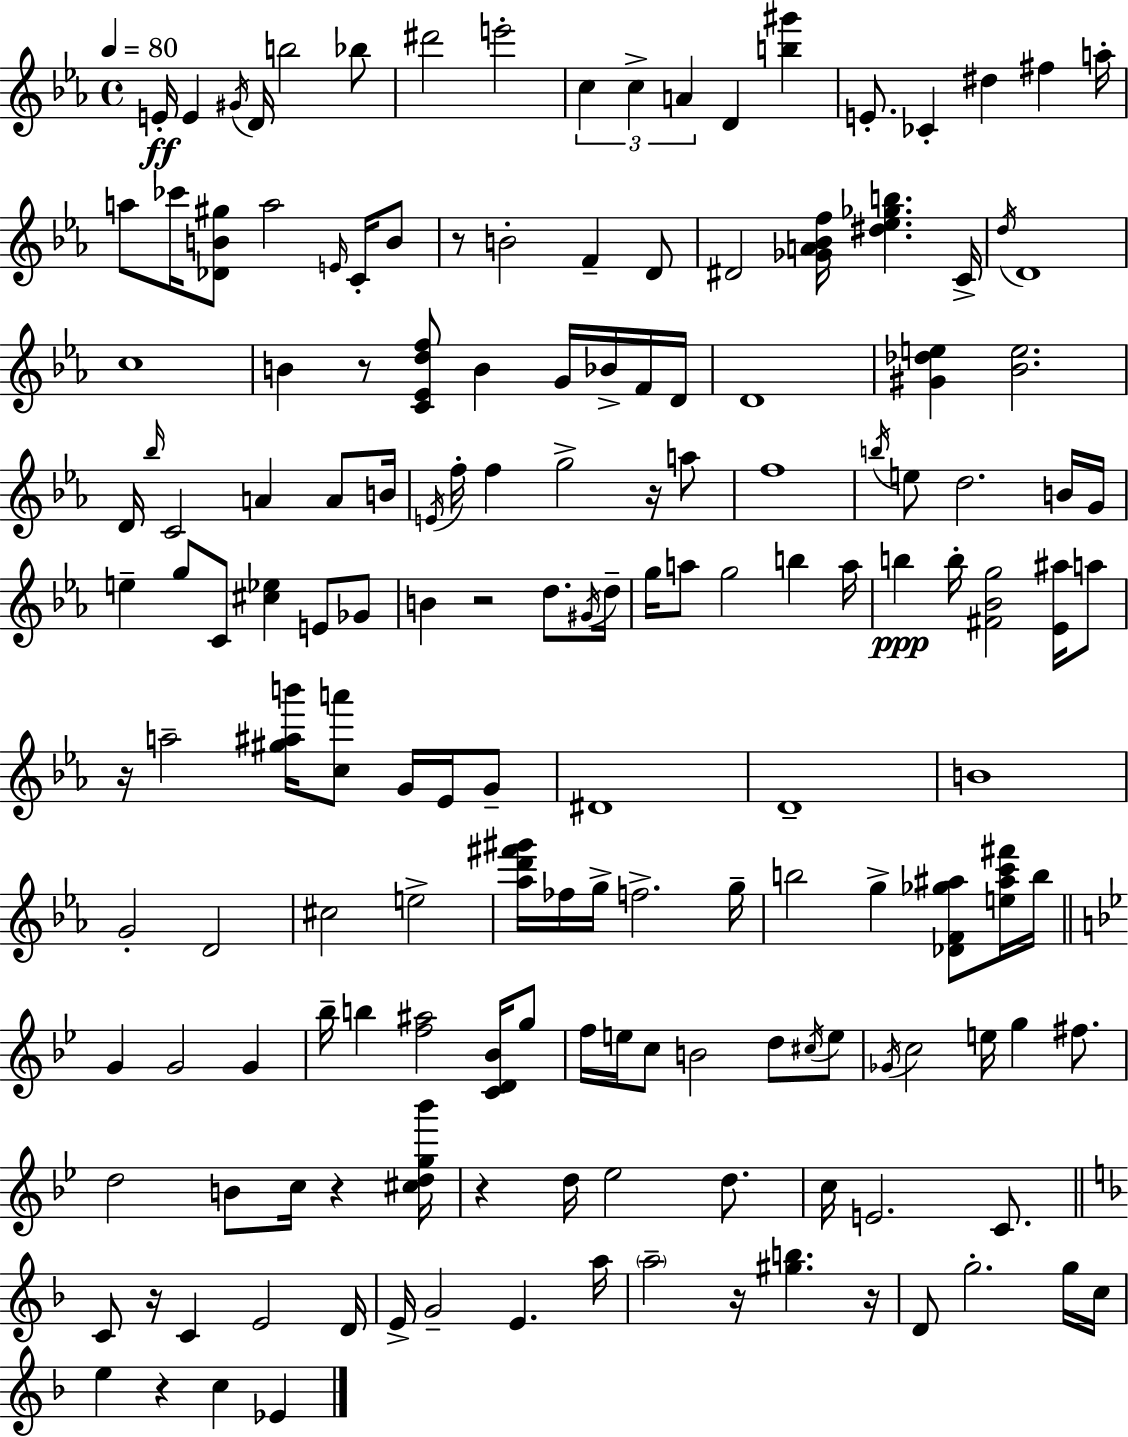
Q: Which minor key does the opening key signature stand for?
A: C minor